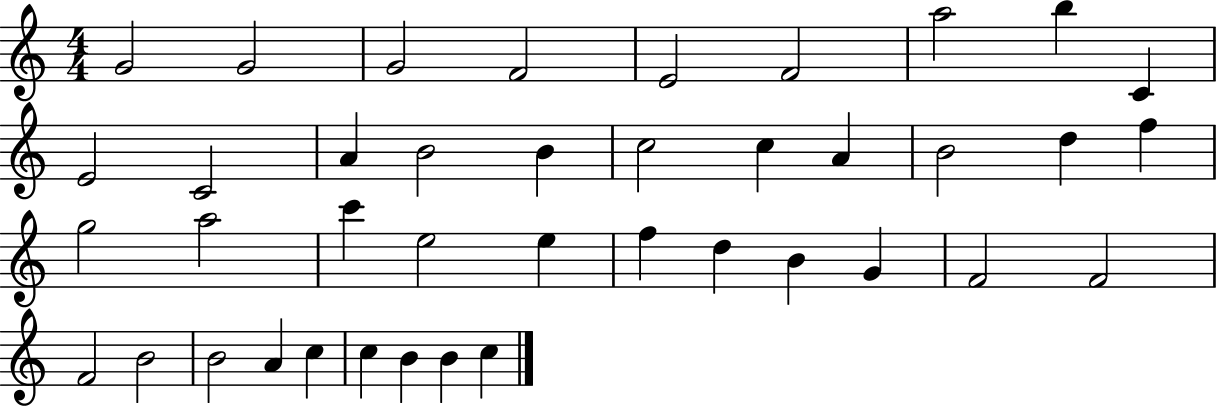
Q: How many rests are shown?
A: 0